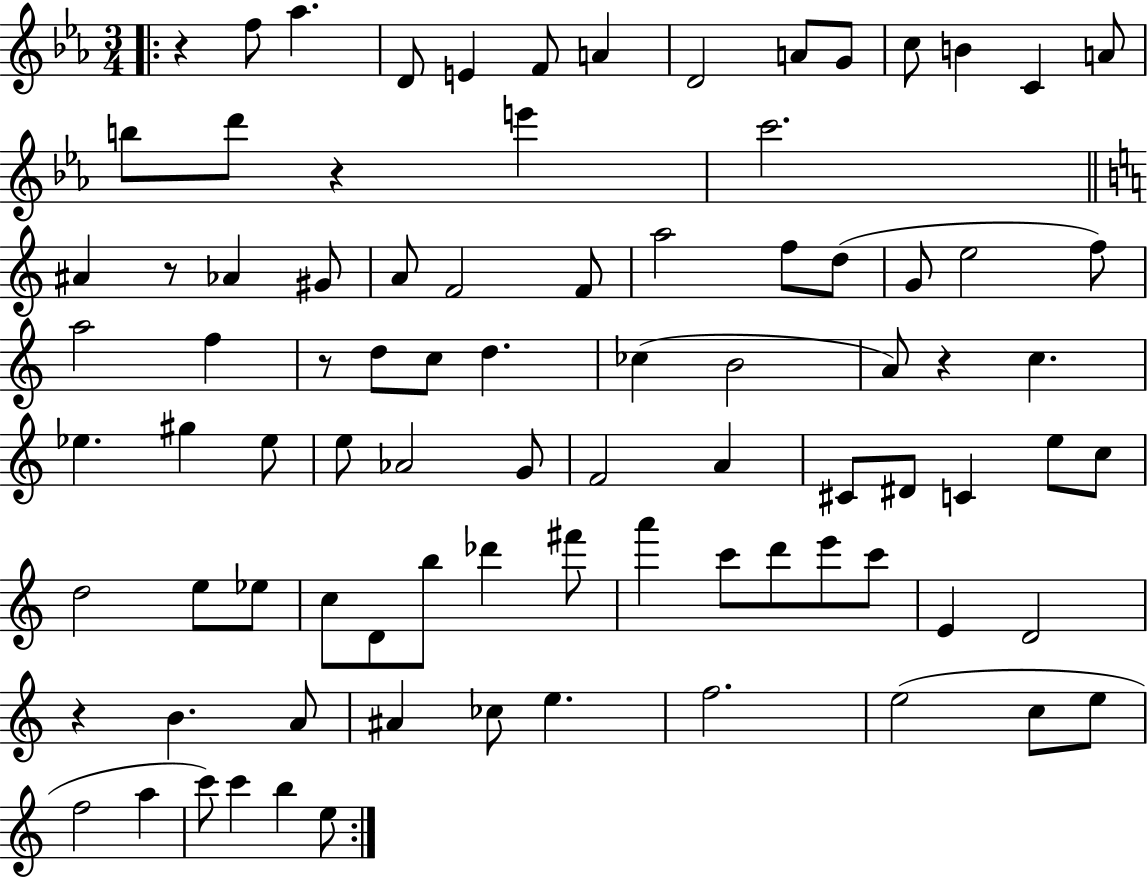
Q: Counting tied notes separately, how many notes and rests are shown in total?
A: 87